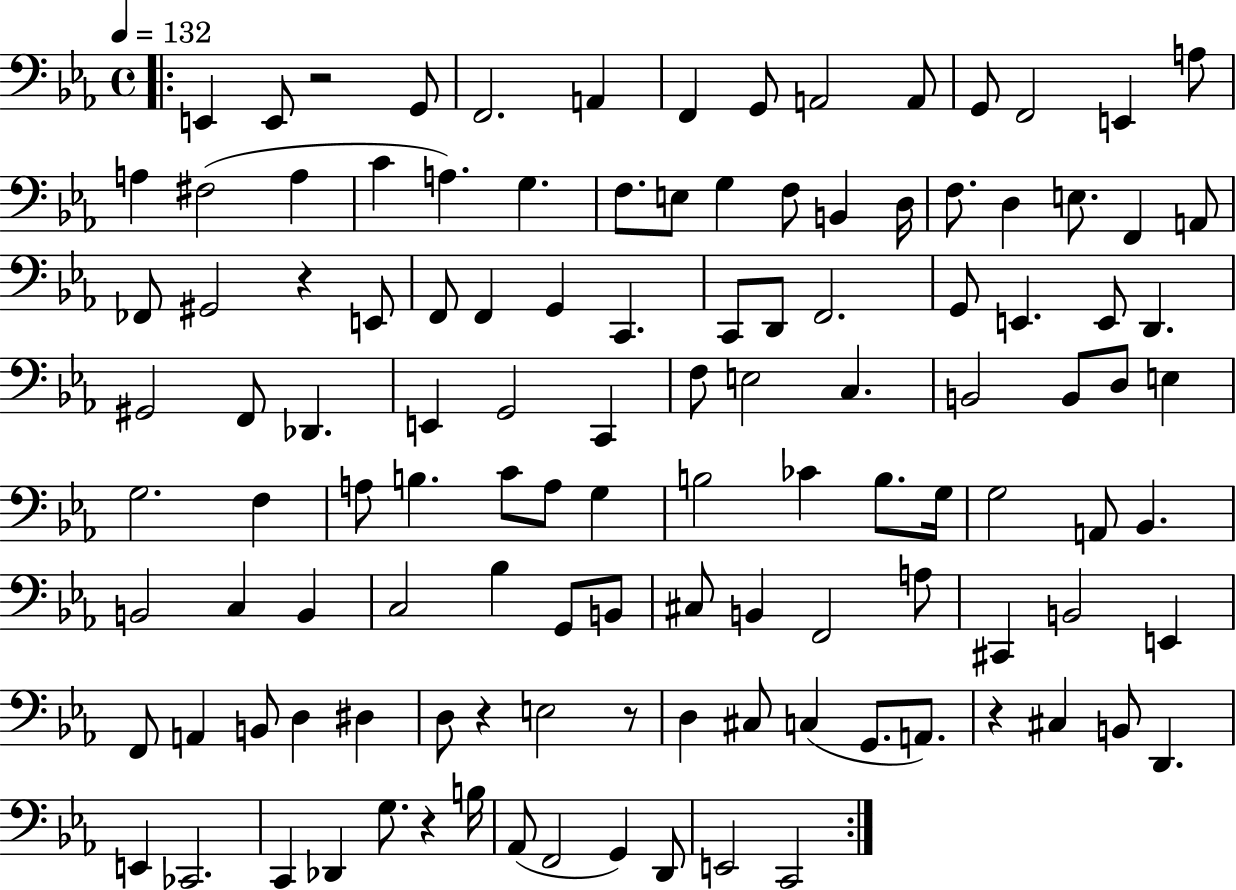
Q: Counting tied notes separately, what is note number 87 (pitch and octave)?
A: A2